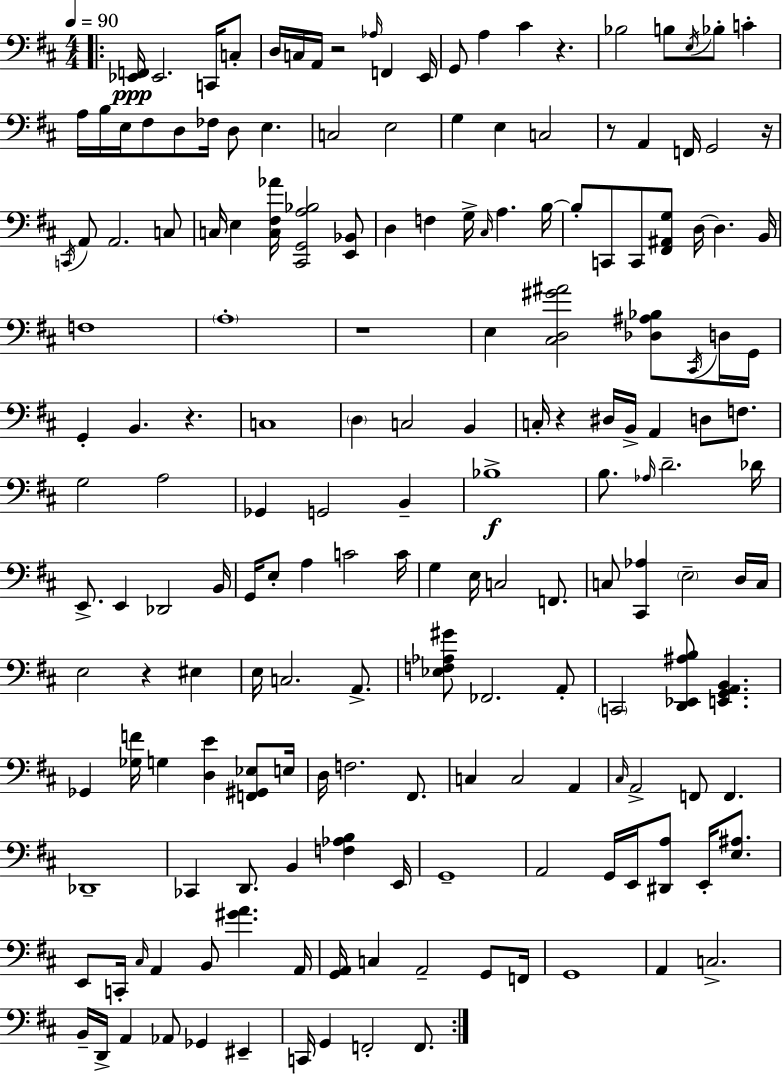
X:1
T:
M:4/4
L:1/8
Q:1/4=90
K:D clef=bass
|: !ppp![_E,,=F,,]/2 _E,,6 =C,,/2 .=C, | D,/2 =C,/2 A,,/2 z4 {_A,/2} =F,,2 E,,/2 | G,, A,2 C2 z3 | _B,4 =B, {/E,/2} ._B, .=C2 |
A,/2 B,/2 E,/2 F, D, _F,/2 D, E,3 | =C,4 E,4 | G,2 E,2 =C,4 | z A,,2 =F,,/2 G,,4 z/2 |
{/=C,,/2} A,, A,,6 =C, | =C,/2 E,2 [=C,F,_A]/2 [^C,,G,,=A,_B,]4 [E,,_B,,] | D,2 =F,2 !accent!G,/2 {C,/2} A,3 B,/2- | .B, =C,, =C,, [F,,^A,,G,] D,/2- D,3 B,,/2 |
=F,8 | .A,8 | z8 | E,2 [C,D,^G^A]4 [_D,^A,_B,] {/C,,/2} =D,/2 =G,,/2 |
.G,,2 B,,3 z3 | =C,8 | D,2 =C,4 B,,2 | .=C,/2 z2 ^D,/2 !accent!B,,/2 A,,2 =D, =F,3/2 |
G,4 A,4 | _G,,2 =G,,4 !tenuto!B,,2 | !f!!accent!_B,8 | B,3/2 {_A,/2} !tenuto!D6 _D/2 |
!accent!E,,3/2 E,,2 _D,,4 B,,/2 | G,,/2 .E, A,2 =C4 =C/2 | G,2 E,/2 =C,4 =F,,3/2 | =C, [^C,,_A,]2 !tenuto!E,4 D,/2 =C,/2 |
E,4 z2 ^E,2 | E,/2 =C,6 !accent!A,,3/2 | [_E,=F,_A,^G] _F,,6 .=A,, | =C,,4 [D,,_E,,^A,B,] [=E,,G,,=A,,B,,]3 |
_G,,2 [_G,=F]/2 =G,2 [D,E]2 [=F,,^G,,_E,] =E,/2 | D,/2 =F,6 ^F,,3/2 | =C,2 =C,4 A,,2 | {C,/2} !accent!A,,4 =F,, =F,,3 |
!tenuto!_D,,8 | _C,,2 D,,3/2 B,,2 [=F,_A,B,]2 E,,/2 | !tenuto!G,,8 | A,,4 G,,/2 E,,/2 [^D,,A,] .E,,/2 [E,^A,]3/2 |
E,, .=C,,/2 {^C,/2} A,,2 B,, [^GA]3 A,,/2 | [G,,A,,]/2 =C,2 !tenuto!A,,4 G,, =F,,/2 | G,,8 | A,,2 !accent!=C,6 |
!tenuto!B,,/2 !accent!D,,/2 A,,2 _A,, _G,,2 !tenuto!^E,,2 | =C,,/2 G,,2 .=F,,4 =F,,3/2 :|